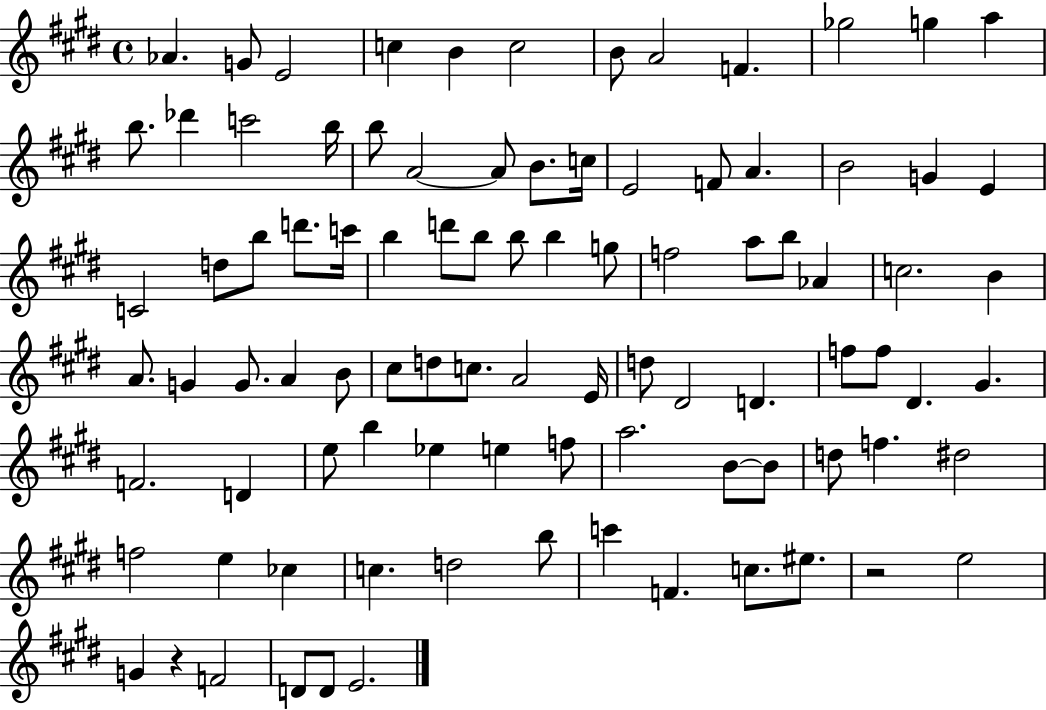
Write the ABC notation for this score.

X:1
T:
M:C
L:1/8
K:E
_A3 =G E4 | =c2 B2 =c4 | B A4 =F3 | _g4 =g2 a2 |
b3/2 _d'2 =c'4 b/2 | b A4- A B3/2 =c/2 | E4 =F A3 | B4 =G2 E2 |
=C4 =d b =d'3/2 =c'/2 | b2 =d' b b b2 =g | =f4 a b _A2 | =c6 B2 |
A3/2 =G2 =G3/2 A2 B | c =d =c3/2 A4 E/2 | =d ^D4 =D3 | =f =f D3 G3 |
=F6 =D2 | e b2 _e2 =e2 =f | a6 B- B | =d =f3 ^d4 |
=f4 e2 _c2 | =c3 =d4 b | =c'2 =F3 =c3/2 ^e3/2 | z4 e4 |
=G2 z2 =F4 | =D =D E6 |]